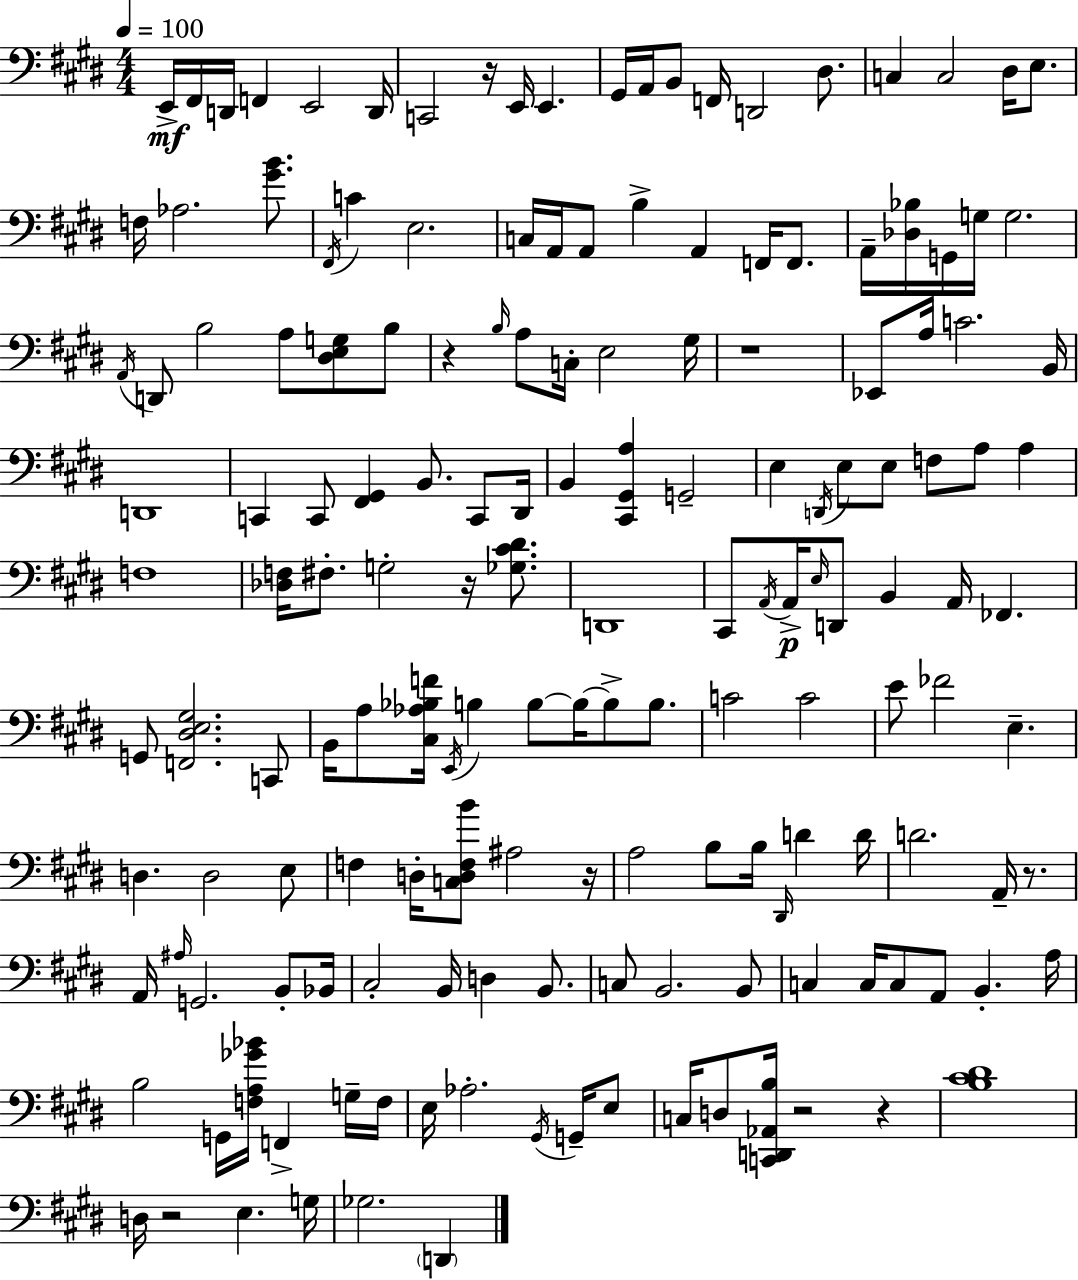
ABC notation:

X:1
T:
M:4/4
L:1/8
Q:1/4=100
K:E clef=bass
!mf!!accent!E,,/2 F,,/2 =D,,/2 =F,,2 E,,4 =D,,/2 | =C,,4 z/2 E,,/2 E,,3 | G,,/2 A,,/2 B,, =F,,/2 =D,,4 ^D,3/2 | =C,2 =C,4 D,/2 E,3/2 |
=F,/2 _A,6 [GB]3/2 | {/F,,/2} =C2 E,6 | =C,/2 A,,/2 A,, !accent!B,2 A,,2 =F,,/2 =F,,3/2 | !tenuto!A,,/2 [_D,_B,]/2 =G,,/2 =G,/2 =G,6 |
{/A,,/2} =D,, B,4 A, [^D,E,=G,] B, | z2 {B,/2} A, .=C,/2 E,4 G,/2 | z8 | _E,, A,/2 =C6 B,,/2 |
=D,,8 | =C,,2 =C,, [F,,G,,]2 B,,3/2 =C,, D,,/2 | B,,2 [C,,G,,A,]2 !tenuto!=G,,4 | E,2 {/=D,,/2} E, E, =F, A, A,2 |
=F,8 | [_D,=F,]/2 .^F,3/2 .=G,4 z/2 [_G,C^D]3/2 | =D,,8 | C,, {/A,,/2} !p!!accent!A,,/2 {E,/2} =D,, B,,2 A,,/2 _F,,3 |
=G,, [=F,,D,E,^G,]6 =C,, | B,,/2 A, [C,_A,_B,=F]/2 {/E,,/2} =B,2 =B,- =B,/2- !accent!=B, =B,3/2 | =C4 =C4 | E _F4 !tenuto!E,3 |
=D,3 =D,4 E, | =F,2 .=D,/2 [=C,=D,=F,B] ^A,4 z/2 | A,4 B, B,/2 {D,,/2} =D2 =D/2 | =D6 !tenuto!A,,/2 z3/2 |
A,,/2 {^A,/2} =G,,6 .B,, _B,,/2 | .C,4 B,,/2 =D,2 B,,3/2 | =C, B,,6 B,, | =C,2 =C,/2 =C, A,, .B,,3 A,/2 |
B,4 =G,,/2 [=F,A,_G_B]/2 !accent!=F,,2 !tenuto!=G,/2 =F,/2 | E,/2 ._A,6 {/G,,/2} !tenuto!=G,,/2 E, | =C,/2 =D, [=C,,=D,,_A,,B,]/2 z4 z2 | [B,CD]8 |
=D,/2 z4 E,3 =G,/2 | _G,6 =D,,2 |]